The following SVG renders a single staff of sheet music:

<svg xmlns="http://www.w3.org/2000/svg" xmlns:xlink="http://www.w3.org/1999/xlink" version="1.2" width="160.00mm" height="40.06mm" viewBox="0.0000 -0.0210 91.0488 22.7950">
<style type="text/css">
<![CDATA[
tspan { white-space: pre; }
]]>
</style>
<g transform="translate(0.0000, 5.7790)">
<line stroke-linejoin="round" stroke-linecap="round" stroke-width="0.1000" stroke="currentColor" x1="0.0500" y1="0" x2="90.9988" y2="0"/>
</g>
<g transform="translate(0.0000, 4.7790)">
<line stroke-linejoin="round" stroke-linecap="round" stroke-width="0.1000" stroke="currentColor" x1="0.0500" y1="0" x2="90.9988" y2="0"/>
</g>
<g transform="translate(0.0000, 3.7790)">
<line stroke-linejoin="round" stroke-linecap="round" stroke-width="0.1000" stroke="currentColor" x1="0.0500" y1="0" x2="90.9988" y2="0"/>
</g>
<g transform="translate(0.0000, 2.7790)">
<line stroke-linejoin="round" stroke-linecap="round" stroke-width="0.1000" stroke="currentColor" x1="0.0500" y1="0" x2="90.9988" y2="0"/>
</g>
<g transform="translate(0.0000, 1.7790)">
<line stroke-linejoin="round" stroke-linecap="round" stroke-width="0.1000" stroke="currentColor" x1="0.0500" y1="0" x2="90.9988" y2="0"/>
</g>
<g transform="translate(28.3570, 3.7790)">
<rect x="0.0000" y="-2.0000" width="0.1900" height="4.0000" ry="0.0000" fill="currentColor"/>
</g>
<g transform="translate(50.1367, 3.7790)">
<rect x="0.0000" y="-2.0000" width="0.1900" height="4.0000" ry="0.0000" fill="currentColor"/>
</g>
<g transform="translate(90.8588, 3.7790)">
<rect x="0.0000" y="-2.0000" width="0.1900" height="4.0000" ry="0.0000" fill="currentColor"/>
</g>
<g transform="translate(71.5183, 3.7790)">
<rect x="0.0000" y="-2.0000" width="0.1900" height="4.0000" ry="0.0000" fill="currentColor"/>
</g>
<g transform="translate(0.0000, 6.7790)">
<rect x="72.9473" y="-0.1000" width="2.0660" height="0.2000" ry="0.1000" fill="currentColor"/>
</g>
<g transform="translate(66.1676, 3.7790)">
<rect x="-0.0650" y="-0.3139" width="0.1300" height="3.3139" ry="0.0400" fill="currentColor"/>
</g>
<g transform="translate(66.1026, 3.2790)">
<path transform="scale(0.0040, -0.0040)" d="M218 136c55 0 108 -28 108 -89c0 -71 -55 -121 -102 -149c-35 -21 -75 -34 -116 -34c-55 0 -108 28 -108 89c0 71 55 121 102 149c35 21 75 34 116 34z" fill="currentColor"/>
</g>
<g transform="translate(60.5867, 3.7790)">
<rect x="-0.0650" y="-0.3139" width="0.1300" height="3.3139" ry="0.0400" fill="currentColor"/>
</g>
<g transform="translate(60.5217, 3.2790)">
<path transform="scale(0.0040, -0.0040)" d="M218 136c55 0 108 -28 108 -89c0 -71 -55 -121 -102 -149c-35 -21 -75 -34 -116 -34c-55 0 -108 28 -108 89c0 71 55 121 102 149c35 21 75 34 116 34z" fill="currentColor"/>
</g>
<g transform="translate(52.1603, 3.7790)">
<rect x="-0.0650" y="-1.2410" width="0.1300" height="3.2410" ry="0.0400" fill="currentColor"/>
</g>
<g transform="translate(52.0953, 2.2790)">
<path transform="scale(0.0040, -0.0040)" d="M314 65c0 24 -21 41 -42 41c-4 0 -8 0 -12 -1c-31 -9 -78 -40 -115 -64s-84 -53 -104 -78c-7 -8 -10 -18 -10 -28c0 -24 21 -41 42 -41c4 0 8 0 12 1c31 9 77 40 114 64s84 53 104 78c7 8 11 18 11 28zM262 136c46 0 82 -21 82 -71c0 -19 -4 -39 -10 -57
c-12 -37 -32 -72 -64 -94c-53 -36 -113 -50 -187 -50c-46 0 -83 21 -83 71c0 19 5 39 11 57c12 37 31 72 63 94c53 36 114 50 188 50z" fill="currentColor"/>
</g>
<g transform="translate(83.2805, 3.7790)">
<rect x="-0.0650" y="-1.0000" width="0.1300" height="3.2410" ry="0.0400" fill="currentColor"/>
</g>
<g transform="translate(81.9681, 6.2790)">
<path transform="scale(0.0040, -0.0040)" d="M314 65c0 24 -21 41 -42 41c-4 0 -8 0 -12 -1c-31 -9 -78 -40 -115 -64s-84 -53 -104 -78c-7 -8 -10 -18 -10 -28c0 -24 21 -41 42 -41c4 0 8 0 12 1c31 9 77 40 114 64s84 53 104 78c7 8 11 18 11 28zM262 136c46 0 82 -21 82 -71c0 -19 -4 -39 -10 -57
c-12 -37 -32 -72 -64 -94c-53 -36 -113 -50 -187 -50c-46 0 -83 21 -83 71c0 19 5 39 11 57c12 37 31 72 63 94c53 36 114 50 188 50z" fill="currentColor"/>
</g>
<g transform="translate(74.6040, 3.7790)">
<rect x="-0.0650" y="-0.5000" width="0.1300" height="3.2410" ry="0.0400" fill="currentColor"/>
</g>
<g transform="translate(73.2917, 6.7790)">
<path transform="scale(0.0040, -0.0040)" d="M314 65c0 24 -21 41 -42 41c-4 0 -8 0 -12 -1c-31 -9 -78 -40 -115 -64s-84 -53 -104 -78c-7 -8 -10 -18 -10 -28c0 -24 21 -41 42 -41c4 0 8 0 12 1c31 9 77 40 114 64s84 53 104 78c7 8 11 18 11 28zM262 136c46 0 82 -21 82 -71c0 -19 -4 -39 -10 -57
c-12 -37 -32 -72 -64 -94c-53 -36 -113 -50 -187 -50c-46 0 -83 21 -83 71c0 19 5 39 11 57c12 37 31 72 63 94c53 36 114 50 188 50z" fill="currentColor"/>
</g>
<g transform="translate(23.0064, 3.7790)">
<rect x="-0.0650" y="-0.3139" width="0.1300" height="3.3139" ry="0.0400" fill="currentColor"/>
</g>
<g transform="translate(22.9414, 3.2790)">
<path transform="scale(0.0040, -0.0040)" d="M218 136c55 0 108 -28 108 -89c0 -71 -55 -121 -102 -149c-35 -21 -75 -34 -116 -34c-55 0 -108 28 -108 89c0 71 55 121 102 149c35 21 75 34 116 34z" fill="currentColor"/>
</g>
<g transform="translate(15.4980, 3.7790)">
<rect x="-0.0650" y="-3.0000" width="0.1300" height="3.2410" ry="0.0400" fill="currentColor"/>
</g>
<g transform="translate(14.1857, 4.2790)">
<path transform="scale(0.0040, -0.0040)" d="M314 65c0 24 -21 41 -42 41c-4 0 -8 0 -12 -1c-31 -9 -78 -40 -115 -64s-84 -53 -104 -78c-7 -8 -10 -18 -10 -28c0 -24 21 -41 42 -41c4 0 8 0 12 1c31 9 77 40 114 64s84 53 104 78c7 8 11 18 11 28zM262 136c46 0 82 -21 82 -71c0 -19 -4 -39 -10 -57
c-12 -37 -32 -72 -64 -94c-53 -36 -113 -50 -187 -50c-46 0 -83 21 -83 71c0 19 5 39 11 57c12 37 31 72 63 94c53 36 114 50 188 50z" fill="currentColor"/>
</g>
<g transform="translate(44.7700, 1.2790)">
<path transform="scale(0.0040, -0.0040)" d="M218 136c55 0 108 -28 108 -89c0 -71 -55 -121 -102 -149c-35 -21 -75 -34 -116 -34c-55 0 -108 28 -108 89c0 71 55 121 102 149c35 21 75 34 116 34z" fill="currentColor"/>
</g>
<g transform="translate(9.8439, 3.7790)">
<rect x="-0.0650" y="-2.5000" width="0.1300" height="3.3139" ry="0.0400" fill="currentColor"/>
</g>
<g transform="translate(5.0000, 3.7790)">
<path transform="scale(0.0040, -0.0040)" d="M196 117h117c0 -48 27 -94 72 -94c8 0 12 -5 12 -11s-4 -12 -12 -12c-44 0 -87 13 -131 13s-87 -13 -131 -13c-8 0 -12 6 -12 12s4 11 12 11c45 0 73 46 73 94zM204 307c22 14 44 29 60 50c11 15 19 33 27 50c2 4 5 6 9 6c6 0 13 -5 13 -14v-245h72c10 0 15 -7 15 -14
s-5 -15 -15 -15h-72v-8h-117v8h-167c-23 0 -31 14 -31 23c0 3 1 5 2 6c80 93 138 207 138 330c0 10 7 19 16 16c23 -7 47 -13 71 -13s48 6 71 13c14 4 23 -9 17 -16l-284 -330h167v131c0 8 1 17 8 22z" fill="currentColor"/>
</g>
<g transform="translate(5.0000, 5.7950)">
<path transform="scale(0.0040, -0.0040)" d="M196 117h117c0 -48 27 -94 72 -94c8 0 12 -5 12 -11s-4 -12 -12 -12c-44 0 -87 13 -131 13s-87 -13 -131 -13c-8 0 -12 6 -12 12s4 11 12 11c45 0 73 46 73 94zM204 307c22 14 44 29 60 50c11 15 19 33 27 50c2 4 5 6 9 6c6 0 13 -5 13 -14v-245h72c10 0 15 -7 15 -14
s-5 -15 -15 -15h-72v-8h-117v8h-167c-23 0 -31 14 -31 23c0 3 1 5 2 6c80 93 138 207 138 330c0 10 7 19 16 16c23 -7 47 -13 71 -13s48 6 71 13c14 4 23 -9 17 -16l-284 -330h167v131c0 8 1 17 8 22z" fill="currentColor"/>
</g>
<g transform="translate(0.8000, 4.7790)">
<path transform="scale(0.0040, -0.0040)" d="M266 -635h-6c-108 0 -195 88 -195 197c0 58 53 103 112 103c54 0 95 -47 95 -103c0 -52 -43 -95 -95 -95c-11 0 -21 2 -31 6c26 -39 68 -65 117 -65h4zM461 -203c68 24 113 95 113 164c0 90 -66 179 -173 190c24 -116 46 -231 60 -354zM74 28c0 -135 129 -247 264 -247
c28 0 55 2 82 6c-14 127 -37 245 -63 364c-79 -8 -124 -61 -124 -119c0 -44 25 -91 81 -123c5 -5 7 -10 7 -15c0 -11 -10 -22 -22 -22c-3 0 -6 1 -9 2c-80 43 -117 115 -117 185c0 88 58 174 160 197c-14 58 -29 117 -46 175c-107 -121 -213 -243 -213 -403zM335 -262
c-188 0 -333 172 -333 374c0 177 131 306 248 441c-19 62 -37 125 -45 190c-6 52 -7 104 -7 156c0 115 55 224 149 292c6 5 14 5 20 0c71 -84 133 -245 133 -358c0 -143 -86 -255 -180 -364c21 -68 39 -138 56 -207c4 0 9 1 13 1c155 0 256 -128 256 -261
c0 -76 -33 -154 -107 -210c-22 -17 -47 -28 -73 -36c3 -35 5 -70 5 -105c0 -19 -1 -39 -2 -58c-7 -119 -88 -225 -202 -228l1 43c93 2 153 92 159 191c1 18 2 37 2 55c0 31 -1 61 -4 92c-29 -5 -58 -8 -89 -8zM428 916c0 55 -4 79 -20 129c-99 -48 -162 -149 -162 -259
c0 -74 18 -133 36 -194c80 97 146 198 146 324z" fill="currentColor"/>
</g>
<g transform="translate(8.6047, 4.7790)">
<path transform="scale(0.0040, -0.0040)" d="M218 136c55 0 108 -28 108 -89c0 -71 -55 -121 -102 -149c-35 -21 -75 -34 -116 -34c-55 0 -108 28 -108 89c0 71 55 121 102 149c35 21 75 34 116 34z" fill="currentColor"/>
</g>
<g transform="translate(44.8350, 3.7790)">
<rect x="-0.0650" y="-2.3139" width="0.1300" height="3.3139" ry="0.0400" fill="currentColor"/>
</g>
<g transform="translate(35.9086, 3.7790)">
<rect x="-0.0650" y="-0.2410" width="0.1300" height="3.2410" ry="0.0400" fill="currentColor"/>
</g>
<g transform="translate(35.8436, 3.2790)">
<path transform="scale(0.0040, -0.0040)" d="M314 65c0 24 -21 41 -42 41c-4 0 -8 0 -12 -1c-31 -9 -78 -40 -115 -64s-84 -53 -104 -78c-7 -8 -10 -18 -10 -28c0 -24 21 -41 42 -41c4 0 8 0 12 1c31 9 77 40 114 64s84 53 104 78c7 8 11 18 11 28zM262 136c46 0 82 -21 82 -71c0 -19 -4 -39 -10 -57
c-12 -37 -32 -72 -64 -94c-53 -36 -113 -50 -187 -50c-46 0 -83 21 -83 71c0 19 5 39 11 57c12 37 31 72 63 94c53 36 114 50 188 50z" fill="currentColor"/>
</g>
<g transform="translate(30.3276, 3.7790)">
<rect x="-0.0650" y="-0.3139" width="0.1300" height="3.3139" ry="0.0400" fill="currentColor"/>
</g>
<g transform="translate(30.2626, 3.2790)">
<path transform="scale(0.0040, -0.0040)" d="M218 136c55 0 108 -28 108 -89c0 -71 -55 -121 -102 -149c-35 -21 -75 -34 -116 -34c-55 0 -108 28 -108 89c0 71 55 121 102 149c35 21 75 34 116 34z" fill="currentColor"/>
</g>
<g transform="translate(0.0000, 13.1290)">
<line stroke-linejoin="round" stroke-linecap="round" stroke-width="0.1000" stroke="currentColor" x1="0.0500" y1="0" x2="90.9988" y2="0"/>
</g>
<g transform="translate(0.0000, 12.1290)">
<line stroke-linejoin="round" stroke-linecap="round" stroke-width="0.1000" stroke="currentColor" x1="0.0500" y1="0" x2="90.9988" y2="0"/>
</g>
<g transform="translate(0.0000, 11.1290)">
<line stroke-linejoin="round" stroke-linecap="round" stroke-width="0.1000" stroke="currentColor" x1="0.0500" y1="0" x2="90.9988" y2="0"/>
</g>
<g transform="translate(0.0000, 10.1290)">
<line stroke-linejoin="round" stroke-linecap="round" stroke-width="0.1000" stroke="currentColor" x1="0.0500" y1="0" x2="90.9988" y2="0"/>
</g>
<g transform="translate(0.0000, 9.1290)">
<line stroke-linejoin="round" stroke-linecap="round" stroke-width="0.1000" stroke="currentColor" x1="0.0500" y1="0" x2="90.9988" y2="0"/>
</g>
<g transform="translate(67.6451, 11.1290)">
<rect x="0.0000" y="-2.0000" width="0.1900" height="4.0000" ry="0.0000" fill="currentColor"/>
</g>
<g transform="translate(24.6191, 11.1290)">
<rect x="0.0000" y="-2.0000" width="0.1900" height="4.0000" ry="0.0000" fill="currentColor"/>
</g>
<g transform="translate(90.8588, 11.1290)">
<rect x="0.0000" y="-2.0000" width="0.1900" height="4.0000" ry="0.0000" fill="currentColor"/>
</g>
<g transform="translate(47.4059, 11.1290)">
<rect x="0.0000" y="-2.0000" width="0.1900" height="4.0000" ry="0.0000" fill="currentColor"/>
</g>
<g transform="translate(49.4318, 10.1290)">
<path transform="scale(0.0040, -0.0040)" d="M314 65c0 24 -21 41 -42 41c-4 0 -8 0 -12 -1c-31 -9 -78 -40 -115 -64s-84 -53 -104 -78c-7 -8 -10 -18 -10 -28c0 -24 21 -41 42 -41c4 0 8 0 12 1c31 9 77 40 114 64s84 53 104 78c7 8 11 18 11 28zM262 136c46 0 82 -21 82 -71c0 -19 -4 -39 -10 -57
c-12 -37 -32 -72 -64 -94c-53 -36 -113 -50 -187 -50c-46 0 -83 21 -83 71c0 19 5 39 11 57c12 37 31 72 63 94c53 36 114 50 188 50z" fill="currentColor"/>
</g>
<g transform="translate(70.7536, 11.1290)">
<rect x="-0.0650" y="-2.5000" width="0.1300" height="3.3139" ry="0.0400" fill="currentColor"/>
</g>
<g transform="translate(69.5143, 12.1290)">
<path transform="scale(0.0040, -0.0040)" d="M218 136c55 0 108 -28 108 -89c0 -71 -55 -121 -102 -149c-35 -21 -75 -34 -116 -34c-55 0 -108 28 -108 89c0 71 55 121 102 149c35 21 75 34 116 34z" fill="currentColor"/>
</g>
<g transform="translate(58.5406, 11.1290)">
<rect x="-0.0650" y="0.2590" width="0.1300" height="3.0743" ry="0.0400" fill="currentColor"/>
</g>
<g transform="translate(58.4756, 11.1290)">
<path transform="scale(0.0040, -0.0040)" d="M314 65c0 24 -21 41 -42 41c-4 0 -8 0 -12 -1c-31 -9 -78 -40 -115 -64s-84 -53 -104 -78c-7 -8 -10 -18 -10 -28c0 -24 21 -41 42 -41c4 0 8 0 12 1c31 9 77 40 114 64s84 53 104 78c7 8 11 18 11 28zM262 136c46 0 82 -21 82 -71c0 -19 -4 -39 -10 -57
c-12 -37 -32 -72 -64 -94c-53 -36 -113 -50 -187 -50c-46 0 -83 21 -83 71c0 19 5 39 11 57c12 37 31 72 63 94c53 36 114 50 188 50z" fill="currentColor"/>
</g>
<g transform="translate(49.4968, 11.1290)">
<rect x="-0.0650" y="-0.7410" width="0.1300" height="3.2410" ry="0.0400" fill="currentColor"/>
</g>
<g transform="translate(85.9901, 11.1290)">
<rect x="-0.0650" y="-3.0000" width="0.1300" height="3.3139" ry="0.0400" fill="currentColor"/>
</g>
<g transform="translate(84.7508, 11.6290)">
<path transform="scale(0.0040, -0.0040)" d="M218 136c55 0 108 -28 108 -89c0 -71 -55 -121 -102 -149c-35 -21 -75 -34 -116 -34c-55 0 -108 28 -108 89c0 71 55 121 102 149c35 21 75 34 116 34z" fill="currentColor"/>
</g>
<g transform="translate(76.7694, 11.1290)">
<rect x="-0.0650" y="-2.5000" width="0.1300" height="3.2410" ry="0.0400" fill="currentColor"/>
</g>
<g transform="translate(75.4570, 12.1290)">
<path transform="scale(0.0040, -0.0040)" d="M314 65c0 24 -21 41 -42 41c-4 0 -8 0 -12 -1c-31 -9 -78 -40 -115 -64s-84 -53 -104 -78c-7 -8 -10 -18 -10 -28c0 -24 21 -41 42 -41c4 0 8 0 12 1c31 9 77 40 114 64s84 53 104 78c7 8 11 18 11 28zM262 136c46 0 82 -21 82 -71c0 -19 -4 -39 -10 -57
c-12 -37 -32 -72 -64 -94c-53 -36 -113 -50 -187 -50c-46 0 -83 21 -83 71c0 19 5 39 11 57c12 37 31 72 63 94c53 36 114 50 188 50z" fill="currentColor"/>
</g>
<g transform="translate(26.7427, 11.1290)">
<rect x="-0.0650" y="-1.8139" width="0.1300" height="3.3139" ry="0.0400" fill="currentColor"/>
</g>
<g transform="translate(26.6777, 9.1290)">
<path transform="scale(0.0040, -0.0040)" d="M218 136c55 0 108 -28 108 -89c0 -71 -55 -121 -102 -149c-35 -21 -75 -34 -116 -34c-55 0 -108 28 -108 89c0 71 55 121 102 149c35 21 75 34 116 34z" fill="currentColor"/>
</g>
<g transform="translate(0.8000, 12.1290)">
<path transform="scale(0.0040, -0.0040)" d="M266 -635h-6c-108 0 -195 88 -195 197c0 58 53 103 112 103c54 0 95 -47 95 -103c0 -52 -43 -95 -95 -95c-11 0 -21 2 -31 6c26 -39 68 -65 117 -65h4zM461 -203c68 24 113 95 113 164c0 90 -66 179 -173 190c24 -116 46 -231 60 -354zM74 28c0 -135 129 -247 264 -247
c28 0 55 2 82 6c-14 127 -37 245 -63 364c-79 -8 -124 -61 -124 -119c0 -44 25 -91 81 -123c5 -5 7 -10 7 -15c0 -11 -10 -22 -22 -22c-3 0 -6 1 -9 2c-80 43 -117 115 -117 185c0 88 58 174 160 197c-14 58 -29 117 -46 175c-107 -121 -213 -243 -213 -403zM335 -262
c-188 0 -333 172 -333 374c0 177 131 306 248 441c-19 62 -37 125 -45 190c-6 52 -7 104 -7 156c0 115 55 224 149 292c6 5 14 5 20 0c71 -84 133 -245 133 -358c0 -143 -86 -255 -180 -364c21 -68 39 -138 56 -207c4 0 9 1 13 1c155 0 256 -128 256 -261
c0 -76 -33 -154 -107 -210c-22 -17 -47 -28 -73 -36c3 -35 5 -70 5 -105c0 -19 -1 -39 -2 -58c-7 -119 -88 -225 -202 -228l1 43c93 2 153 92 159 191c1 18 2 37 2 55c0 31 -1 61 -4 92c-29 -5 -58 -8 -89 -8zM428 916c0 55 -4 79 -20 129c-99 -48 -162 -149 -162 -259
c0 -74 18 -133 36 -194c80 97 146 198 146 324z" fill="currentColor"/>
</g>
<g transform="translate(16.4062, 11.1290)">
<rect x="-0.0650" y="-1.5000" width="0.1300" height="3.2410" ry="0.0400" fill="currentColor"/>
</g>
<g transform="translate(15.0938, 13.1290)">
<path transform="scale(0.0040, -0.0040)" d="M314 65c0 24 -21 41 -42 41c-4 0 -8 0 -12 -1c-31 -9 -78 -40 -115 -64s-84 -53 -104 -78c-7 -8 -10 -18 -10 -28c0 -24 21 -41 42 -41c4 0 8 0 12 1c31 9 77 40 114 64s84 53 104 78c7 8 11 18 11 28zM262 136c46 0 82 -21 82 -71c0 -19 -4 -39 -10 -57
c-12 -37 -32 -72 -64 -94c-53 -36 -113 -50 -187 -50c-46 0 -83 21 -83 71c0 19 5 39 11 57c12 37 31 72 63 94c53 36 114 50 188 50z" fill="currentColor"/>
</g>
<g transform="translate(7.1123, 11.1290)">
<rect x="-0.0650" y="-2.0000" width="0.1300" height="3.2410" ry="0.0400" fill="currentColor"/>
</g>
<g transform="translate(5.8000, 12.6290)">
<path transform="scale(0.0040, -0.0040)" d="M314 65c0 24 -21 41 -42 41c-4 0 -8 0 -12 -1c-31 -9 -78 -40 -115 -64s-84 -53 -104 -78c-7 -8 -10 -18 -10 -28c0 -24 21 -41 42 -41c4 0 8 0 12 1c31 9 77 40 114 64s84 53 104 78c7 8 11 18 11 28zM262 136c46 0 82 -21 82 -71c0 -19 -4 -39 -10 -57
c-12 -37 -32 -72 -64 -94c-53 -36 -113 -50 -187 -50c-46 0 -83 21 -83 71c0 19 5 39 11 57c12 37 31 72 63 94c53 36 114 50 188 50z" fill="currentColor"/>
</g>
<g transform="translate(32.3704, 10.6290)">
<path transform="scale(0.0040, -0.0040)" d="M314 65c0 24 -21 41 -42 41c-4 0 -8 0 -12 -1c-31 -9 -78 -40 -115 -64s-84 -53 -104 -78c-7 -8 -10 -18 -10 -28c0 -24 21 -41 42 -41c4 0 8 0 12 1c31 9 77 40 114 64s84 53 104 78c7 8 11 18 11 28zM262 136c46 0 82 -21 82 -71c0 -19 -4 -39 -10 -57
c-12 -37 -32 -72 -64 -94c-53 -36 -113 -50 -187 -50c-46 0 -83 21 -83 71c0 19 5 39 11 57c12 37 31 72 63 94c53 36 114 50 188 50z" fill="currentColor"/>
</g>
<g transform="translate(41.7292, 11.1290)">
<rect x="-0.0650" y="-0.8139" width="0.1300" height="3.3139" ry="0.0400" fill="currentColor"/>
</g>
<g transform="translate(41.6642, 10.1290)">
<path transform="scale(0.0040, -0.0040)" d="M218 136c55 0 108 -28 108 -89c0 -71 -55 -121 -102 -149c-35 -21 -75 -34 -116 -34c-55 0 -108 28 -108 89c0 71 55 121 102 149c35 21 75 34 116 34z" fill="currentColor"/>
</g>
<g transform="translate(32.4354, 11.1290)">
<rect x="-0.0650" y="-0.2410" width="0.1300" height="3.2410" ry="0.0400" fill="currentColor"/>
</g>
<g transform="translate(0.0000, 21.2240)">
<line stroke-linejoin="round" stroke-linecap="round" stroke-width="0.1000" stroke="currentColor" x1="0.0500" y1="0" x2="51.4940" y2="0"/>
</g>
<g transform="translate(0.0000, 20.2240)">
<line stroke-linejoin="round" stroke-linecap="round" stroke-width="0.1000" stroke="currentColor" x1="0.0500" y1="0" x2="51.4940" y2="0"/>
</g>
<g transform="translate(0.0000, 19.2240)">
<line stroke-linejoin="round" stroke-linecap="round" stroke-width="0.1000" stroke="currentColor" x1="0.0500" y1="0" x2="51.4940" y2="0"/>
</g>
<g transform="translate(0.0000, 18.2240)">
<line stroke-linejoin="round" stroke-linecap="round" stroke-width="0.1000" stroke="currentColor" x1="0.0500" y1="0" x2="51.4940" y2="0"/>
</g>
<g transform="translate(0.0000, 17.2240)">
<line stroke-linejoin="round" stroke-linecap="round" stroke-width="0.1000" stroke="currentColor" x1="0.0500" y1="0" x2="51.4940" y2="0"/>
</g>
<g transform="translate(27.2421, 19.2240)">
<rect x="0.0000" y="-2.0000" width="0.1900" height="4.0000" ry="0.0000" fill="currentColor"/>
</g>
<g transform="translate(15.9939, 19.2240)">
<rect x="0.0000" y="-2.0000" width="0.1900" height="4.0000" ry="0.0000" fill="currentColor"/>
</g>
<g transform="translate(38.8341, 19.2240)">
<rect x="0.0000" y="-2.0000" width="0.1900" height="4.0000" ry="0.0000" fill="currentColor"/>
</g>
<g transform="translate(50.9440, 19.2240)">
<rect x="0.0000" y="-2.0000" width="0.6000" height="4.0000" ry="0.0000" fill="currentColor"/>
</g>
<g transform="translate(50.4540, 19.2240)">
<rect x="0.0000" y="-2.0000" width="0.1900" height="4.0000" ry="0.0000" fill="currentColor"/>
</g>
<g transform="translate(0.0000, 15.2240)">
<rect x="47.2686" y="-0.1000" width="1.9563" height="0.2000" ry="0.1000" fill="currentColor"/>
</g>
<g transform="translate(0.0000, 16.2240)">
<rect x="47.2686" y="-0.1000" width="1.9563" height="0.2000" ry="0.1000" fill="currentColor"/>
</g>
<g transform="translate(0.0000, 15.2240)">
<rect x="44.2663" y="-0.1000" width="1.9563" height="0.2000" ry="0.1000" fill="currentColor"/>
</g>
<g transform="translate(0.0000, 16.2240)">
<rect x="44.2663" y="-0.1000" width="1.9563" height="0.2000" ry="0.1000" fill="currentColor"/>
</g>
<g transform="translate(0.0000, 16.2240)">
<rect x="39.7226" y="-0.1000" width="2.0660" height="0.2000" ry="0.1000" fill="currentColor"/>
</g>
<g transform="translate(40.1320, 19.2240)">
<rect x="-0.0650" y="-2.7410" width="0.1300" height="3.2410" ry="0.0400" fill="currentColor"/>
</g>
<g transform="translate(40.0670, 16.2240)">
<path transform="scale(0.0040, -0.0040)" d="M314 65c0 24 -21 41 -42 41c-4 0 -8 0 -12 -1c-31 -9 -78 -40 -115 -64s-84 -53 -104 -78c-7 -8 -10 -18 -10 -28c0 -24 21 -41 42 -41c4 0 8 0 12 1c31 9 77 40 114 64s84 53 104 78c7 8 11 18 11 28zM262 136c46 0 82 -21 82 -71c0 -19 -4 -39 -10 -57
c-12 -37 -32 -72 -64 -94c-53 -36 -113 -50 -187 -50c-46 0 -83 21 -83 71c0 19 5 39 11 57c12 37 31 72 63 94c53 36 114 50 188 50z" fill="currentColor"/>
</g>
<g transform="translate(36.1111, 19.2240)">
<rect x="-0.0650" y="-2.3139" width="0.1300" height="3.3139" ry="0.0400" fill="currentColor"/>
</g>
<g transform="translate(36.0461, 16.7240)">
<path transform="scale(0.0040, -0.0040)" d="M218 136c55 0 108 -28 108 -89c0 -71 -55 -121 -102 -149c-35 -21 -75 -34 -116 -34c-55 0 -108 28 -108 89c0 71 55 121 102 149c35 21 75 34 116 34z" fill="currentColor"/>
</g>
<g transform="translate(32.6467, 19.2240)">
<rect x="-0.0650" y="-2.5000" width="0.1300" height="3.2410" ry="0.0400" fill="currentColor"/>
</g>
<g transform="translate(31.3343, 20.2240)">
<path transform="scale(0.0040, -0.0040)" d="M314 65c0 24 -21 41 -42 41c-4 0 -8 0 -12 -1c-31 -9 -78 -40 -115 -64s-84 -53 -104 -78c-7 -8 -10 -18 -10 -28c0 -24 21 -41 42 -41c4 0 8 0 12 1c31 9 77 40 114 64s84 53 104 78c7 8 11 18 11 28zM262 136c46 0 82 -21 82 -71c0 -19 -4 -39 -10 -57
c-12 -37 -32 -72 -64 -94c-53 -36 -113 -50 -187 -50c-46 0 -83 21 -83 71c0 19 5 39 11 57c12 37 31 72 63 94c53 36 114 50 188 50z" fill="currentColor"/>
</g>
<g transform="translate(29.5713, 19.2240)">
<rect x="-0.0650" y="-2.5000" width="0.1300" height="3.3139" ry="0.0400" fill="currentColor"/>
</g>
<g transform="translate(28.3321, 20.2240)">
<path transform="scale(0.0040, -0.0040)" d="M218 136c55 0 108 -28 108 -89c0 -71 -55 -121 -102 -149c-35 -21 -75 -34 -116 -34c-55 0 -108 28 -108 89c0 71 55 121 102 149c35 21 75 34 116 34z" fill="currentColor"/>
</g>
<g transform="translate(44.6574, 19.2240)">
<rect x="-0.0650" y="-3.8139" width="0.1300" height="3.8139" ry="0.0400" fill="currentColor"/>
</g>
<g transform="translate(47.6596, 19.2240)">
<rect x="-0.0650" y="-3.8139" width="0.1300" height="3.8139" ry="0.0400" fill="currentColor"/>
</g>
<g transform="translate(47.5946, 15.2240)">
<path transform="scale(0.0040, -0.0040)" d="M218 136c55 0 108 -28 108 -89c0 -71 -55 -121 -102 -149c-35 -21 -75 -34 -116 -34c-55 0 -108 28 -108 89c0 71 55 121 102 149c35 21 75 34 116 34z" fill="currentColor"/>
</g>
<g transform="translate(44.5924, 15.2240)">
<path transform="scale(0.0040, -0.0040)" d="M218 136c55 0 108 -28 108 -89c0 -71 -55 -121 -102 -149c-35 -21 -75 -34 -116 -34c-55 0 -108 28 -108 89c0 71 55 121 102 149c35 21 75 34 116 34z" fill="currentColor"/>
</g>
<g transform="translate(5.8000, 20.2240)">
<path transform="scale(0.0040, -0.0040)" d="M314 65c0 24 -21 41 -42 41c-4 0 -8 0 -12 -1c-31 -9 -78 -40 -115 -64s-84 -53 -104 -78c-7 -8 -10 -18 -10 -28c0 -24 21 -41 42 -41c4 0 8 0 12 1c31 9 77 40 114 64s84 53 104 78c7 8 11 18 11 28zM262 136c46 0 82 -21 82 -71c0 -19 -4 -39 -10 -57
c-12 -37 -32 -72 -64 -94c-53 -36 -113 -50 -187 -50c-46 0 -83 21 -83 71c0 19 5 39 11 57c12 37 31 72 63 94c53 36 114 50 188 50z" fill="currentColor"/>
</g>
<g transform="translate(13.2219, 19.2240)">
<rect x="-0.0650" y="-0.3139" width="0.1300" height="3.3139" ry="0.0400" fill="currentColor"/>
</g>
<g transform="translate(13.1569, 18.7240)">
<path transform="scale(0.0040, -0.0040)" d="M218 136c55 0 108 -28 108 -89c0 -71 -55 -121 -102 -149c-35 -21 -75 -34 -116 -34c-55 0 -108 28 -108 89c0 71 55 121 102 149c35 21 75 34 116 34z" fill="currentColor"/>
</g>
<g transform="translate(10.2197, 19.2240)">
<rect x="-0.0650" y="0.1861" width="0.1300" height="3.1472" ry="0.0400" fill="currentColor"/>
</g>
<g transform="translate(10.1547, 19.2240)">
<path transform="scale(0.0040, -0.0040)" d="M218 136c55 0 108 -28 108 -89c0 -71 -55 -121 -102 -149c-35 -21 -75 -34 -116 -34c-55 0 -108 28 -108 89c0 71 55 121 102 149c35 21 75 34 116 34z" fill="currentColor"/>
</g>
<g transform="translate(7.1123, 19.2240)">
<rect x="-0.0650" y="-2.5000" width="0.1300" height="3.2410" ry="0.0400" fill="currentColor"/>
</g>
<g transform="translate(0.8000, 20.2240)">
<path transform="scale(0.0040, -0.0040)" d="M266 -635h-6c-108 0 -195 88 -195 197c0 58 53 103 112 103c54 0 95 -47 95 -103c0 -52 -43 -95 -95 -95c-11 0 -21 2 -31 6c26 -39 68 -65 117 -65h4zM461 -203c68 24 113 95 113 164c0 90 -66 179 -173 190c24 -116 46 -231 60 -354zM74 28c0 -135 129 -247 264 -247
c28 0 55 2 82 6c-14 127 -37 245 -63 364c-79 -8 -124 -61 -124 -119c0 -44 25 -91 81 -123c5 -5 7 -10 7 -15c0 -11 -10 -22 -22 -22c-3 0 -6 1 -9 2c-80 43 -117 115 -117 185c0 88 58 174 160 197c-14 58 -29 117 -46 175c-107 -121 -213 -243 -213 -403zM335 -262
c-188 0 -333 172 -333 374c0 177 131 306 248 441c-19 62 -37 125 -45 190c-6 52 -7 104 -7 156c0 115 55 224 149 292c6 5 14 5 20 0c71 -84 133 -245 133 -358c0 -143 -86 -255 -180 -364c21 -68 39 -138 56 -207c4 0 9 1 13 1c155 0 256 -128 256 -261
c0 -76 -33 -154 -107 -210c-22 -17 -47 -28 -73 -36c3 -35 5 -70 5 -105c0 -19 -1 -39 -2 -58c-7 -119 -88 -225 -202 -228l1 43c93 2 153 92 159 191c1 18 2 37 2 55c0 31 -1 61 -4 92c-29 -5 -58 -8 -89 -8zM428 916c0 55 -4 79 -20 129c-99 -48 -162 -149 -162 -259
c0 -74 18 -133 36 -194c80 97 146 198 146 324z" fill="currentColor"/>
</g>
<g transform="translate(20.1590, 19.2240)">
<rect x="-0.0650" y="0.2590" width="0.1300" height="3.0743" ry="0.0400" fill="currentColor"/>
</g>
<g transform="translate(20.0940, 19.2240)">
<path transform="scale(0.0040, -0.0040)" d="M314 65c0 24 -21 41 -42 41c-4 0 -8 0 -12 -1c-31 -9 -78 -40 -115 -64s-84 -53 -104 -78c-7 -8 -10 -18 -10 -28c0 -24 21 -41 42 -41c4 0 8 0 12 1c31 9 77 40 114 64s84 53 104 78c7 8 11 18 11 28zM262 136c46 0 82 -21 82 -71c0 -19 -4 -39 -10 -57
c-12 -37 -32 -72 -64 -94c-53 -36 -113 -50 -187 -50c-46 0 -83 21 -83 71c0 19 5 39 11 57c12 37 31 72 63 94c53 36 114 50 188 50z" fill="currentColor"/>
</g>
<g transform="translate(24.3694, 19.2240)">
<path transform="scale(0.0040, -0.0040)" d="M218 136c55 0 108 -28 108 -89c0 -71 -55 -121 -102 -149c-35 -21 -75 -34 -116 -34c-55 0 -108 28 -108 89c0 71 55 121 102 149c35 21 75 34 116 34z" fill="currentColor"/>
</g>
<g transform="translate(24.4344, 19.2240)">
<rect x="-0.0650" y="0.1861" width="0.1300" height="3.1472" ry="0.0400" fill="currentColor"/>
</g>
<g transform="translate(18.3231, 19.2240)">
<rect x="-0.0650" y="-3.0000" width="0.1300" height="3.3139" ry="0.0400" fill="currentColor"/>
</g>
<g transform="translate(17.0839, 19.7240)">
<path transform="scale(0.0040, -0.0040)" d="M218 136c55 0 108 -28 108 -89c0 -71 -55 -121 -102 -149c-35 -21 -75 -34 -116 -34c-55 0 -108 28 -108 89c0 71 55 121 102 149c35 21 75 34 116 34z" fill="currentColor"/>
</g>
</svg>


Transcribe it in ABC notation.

X:1
T:
M:4/4
L:1/8
K:C
G2 A4 c2 | c2 c4 g2 | e4 c2 c2 | C4 D4 |
F4 E4 | f2 c4 d2 | d4 B4 | G2 G4 A2 |
G4 B2 c2 | A2 B4 B2 | G2 G4 g2 | a4 c'2 c'2 |]